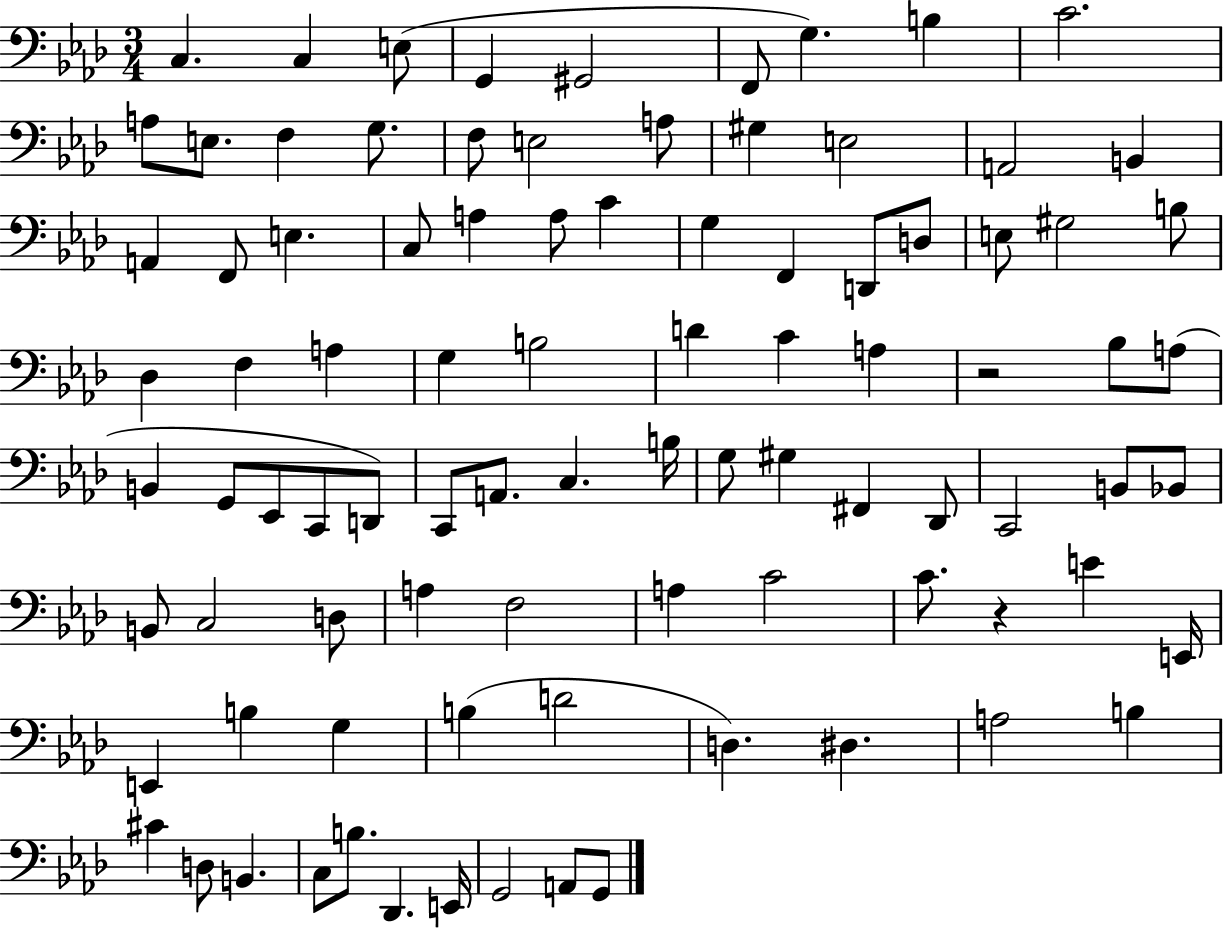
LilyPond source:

{
  \clef bass
  \numericTimeSignature
  \time 3/4
  \key aes \major
  c4. c4 e8( | g,4 gis,2 | f,8 g4.) b4 | c'2. | \break a8 e8. f4 g8. | f8 e2 a8 | gis4 e2 | a,2 b,4 | \break a,4 f,8 e4. | c8 a4 a8 c'4 | g4 f,4 d,8 d8 | e8 gis2 b8 | \break des4 f4 a4 | g4 b2 | d'4 c'4 a4 | r2 bes8 a8( | \break b,4 g,8 ees,8 c,8 d,8) | c,8 a,8. c4. b16 | g8 gis4 fis,4 des,8 | c,2 b,8 bes,8 | \break b,8 c2 d8 | a4 f2 | a4 c'2 | c'8. r4 e'4 e,16 | \break e,4 b4 g4 | b4( d'2 | d4.) dis4. | a2 b4 | \break cis'4 d8 b,4. | c8 b8. des,4. e,16 | g,2 a,8 g,8 | \bar "|."
}